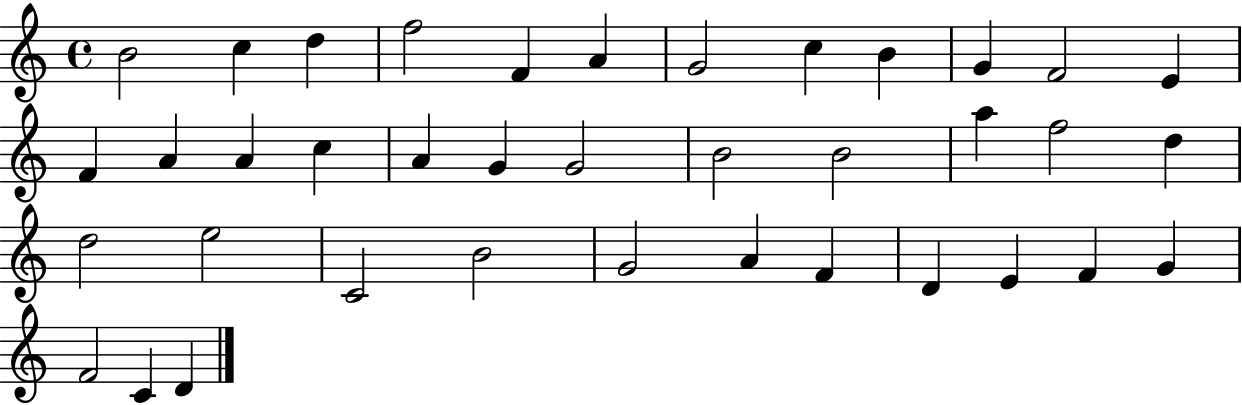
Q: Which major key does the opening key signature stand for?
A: C major